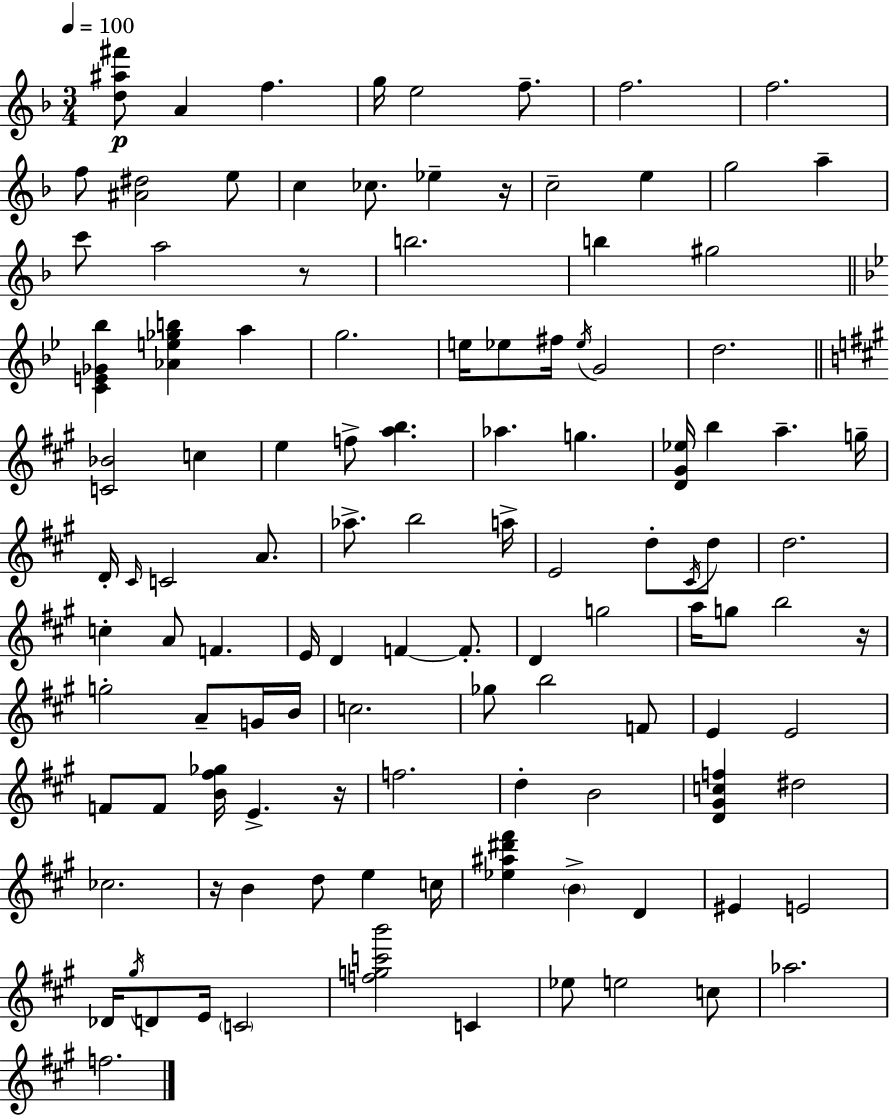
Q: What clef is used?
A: treble